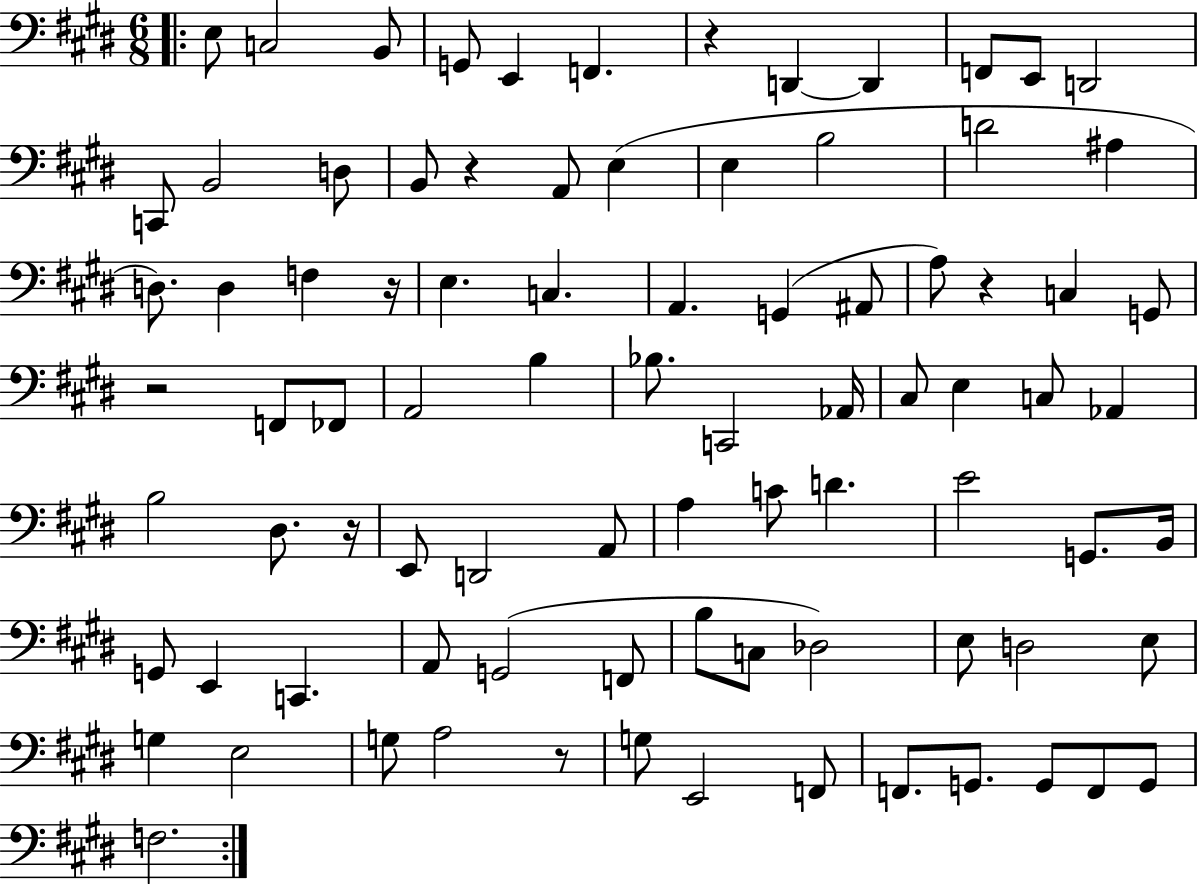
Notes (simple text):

E3/e C3/h B2/e G2/e E2/q F2/q. R/q D2/q D2/q F2/e E2/e D2/h C2/e B2/h D3/e B2/e R/q A2/e E3/q E3/q B3/h D4/h A#3/q D3/e. D3/q F3/q R/s E3/q. C3/q. A2/q. G2/q A#2/e A3/e R/q C3/q G2/e R/h F2/e Fb2/e A2/h B3/q Bb3/e. C2/h Ab2/s C#3/e E3/q C3/e Ab2/q B3/h D#3/e. R/s E2/e D2/h A2/e A3/q C4/e D4/q. E4/h G2/e. B2/s G2/e E2/q C2/q. A2/e G2/h F2/e B3/e C3/e Db3/h E3/e D3/h E3/e G3/q E3/h G3/e A3/h R/e G3/e E2/h F2/e F2/e. G2/e. G2/e F2/e G2/e F3/h.